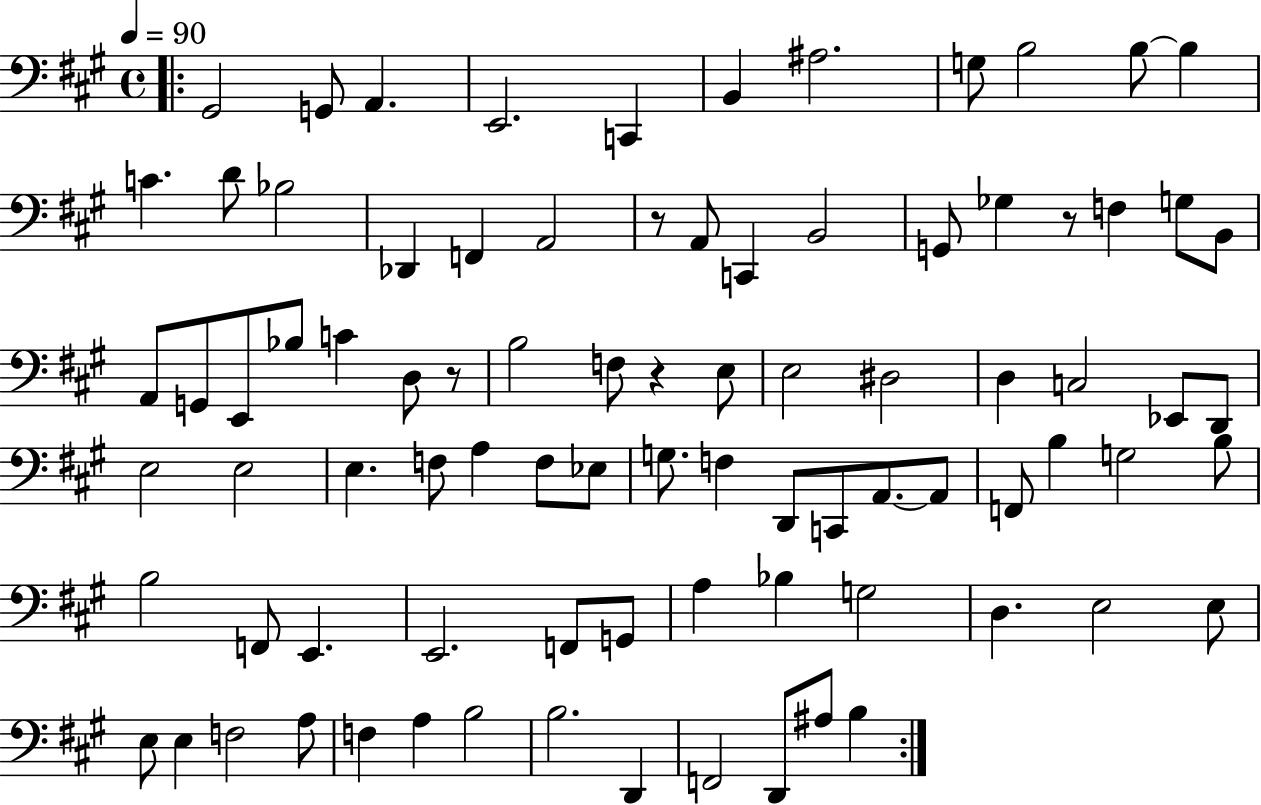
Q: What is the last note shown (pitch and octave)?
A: B3